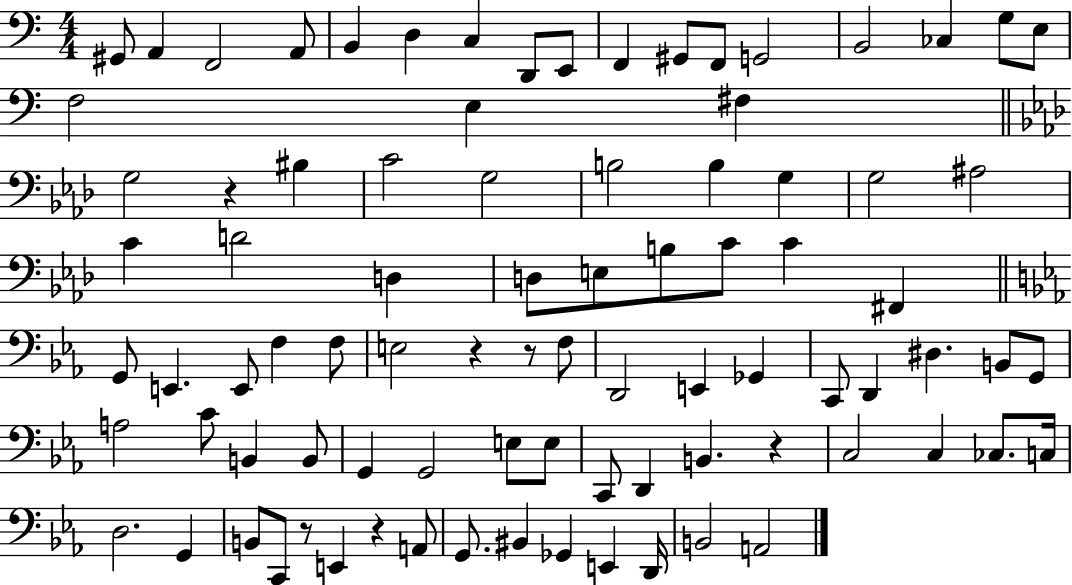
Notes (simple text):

G#2/e A2/q F2/h A2/e B2/q D3/q C3/q D2/e E2/e F2/q G#2/e F2/e G2/h B2/h Cb3/q G3/e E3/e F3/h E3/q F#3/q G3/h R/q B#3/q C4/h G3/h B3/h B3/q G3/q G3/h A#3/h C4/q D4/h D3/q D3/e E3/e B3/e C4/e C4/q F#2/q G2/e E2/q. E2/e F3/q F3/e E3/h R/q R/e F3/e D2/h E2/q Gb2/q C2/e D2/q D#3/q. B2/e G2/e A3/h C4/e B2/q B2/e G2/q G2/h E3/e E3/e C2/e D2/q B2/q. R/q C3/h C3/q Cb3/e. C3/s D3/h. G2/q B2/e C2/e R/e E2/q R/q A2/e G2/e. B#2/q Gb2/q E2/q D2/s B2/h A2/h